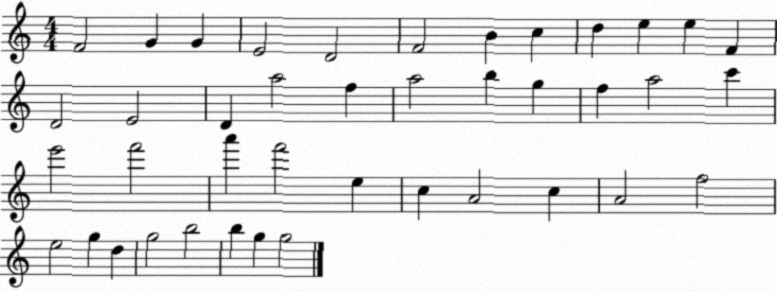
X:1
T:
M:4/4
L:1/8
K:C
F4 G2 G2 | E4 D4 | F4 B2 c2 | d2 e2 e2 F2 |
D4 E4 | D2 a4 f2 | a4 b2 g2 | f2 a4 c'2 |
e'4 f'4 | a'2 f'4 e2 | c2 A4 c2 | A4 f4 |
e4 g2 d2 | g4 b4 | b2 g2 g4 |]